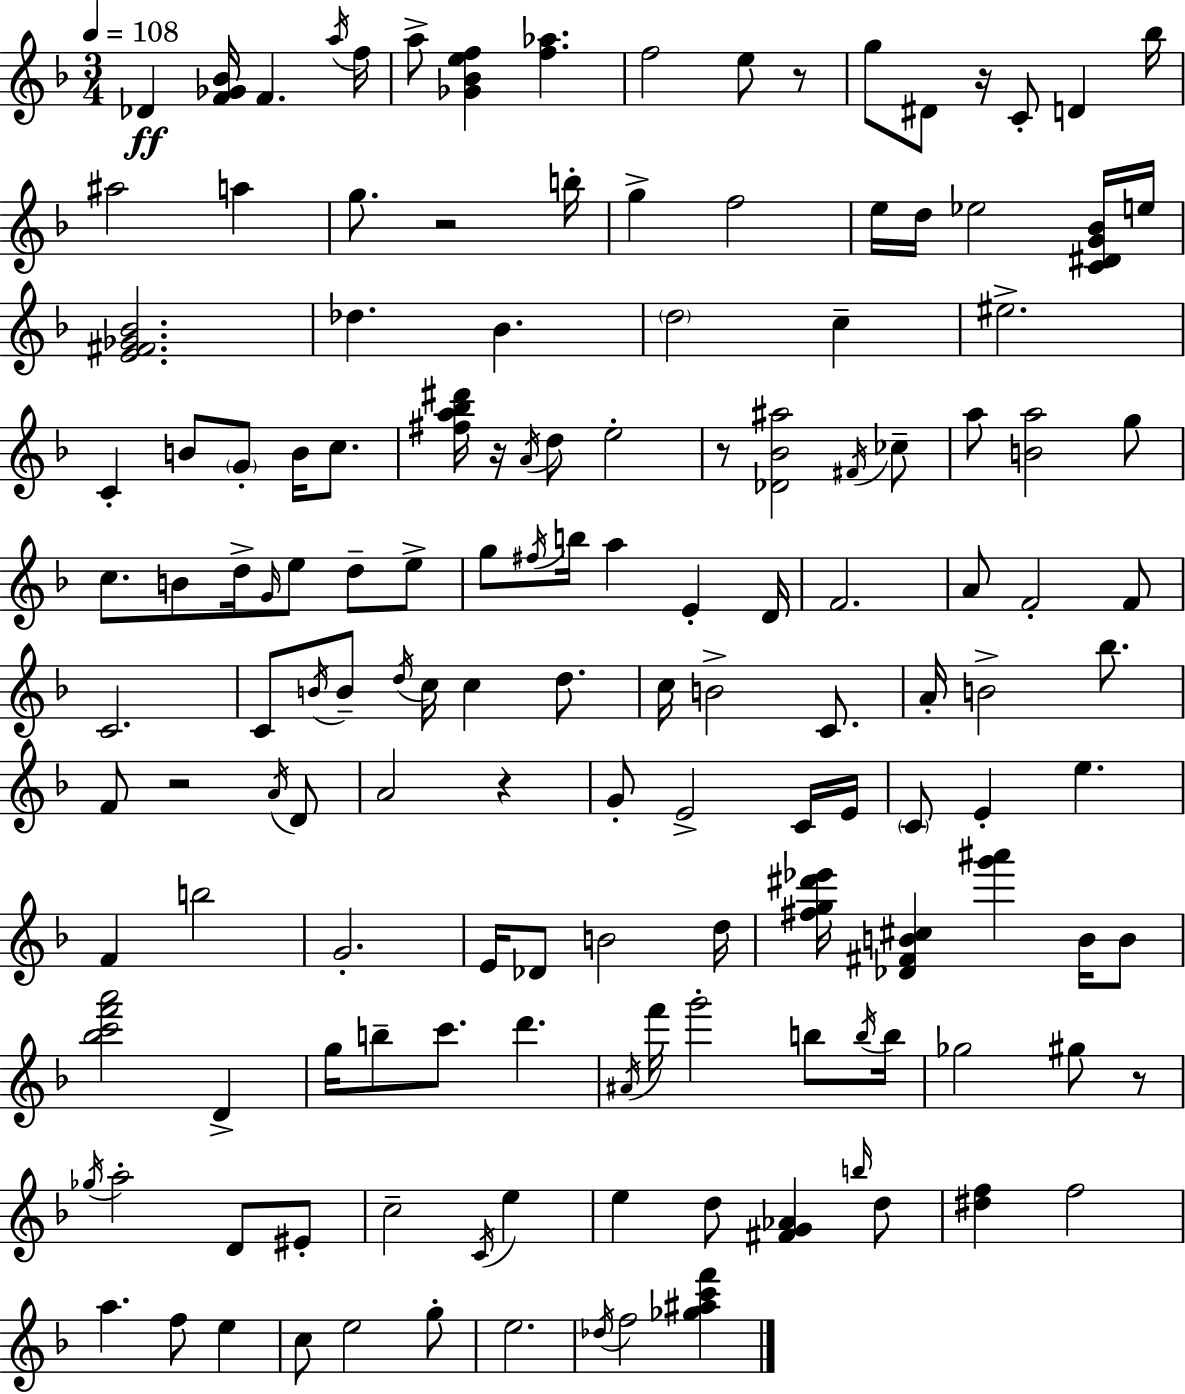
{
  \clef treble
  \numericTimeSignature
  \time 3/4
  \key f \major
  \tempo 4 = 108
  des'4\ff <f' ges' bes'>16 f'4. \acciaccatura { a''16 } f''16 | a''8-> <ges' bes' e'' f''>4 <f'' aes''>4. | f''2 e''8 r8 | g''8 dis'8 r16 c'8-. d'4 bes''16 | \break ais''2 a''4 | g''8. r2 b''16-. | g''4-> f''2 | e''16 d''16 ees''2 <c' dis' g' bes'>16 e''16 | \break <e' fis' ges' bes'>2. | des''4. bes'4. | \parenthesize d''2 c''4-- | eis''2.-> | \break c'4-. b'8 \parenthesize g'8-. b'16 c''8. | <fis'' a'' bes'' dis'''>16 r16 \acciaccatura { a'16 } d''8 e''2-. | r8 <des' bes' ais''>2 \acciaccatura { fis'16 } ces''8-- | a''8 <b' a''>2 g''8 | \break c''8. b'8 d''16-> \grace { g'16 } e''8 d''8-- e''8-> | g''8 \acciaccatura { fis''16 } b''16 a''4 e'4-. d'16 | f'2. | a'8 f'2-. f'8 | \break c'2. | c'8 \acciaccatura { b'16 } b'8-- \acciaccatura { d''16 } c''16 c''4 d''8. | c''16 b'2-> c'8. | a'16-. b'2-> bes''8. | \break f'8 r2 \acciaccatura { a'16 } d'8 | a'2 r4 | g'8-. e'2-> c'16 e'16 | \parenthesize c'8 e'4-. e''4. | \break f'4 b''2 | g'2.-. | e'16 des'8 b'2 d''16 | <fis'' g'' dis''' ees'''>16 <des' fis' b' cis''>4 <g''' ais'''>4 b'16 b'8 | \break <bes'' c''' f''' a'''>2 d'4-> | g''16 b''8-- c'''8. d'''4. | \acciaccatura { ais'16 } f'''16 g'''2-. b''8 \acciaccatura { b''16 } b''16 | ges''2 gis''8 r8 | \break \acciaccatura { ges''16 } a''2-. d'8 eis'8-. | c''2-- \acciaccatura { c'16 } e''4 | e''4 d''8 <fis' g' aes'>4 \grace { b''16 } d''8 | <dis'' f''>4 f''2 | \break a''4. f''8 e''4 | c''8 e''2 g''8-. | e''2. | \acciaccatura { des''16 } f''2 <ges'' ais'' c''' f'''>4 | \break \bar "|."
}